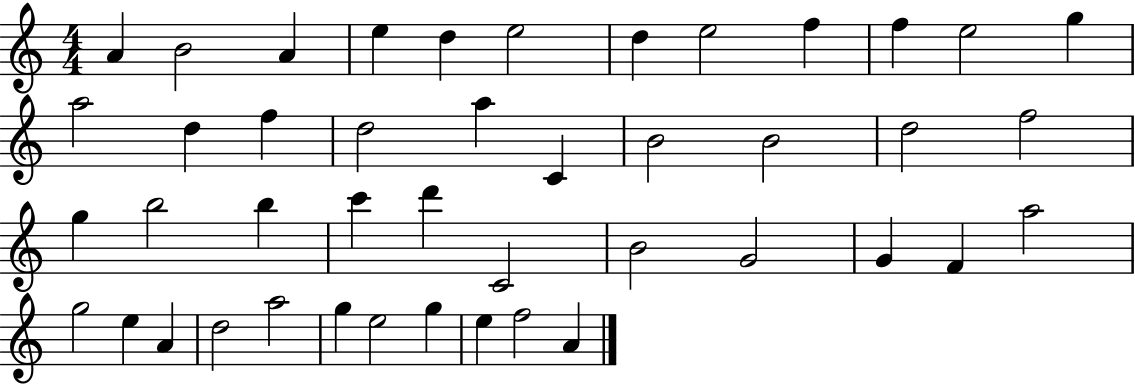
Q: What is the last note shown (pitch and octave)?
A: A4